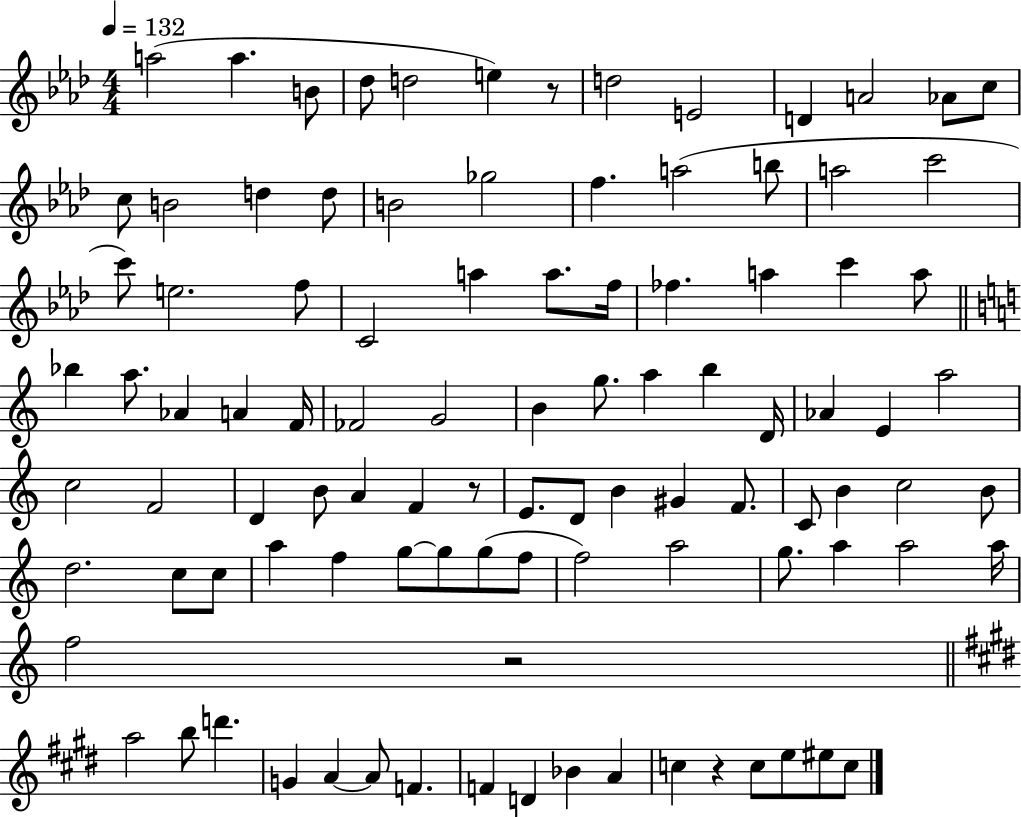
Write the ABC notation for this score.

X:1
T:
M:4/4
L:1/8
Q:1/4=132
K:Ab
(=a4 =a3 =B | d =d4 =e2) z | =d4 =E4 | =D2 =A4 _A c |
c =B4 =d2 =d | =B4 _g4 | f3 (=a4 =b | =a4 c'4 |
c') =e6 f | C4 =a2 =a3/2 f/2 | _f3 =a2 c'2 =a ||
K:C
_b2 a3/2 _A2 =A2 F/2 | _F4 G4 | B2 g3/2 a2 b2 D/2 | _A2 E2 =a4 |
c4 F4 | D2 B A2 F2 z | E3/2 D B2 ^G2 F3/2 | C B2 c4 B |
d6 c c | a2 f2 g- g (g f | f4) a4 | g3/2 a2 a4 a/2 |
f4 z4 ||
K:E
a4 b =d'3 | =G2 A2- A =F3 | =F2 =D2 _B2 A2 | =c2 z2 =c e ^e =c |]